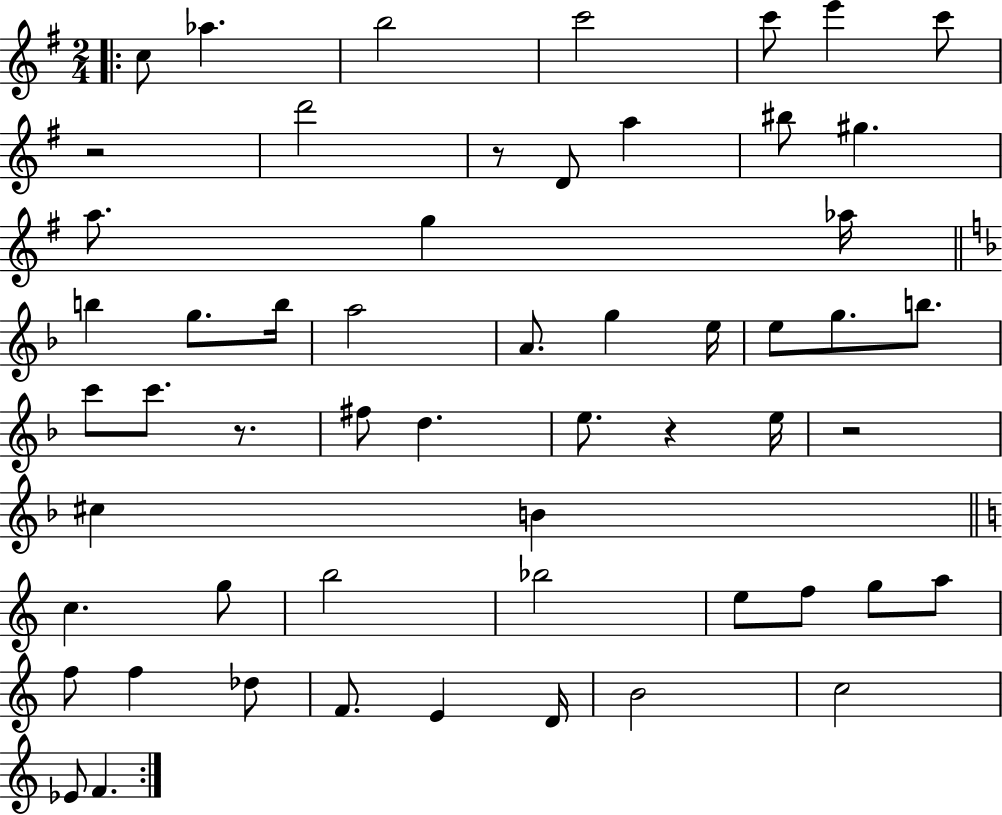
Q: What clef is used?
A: treble